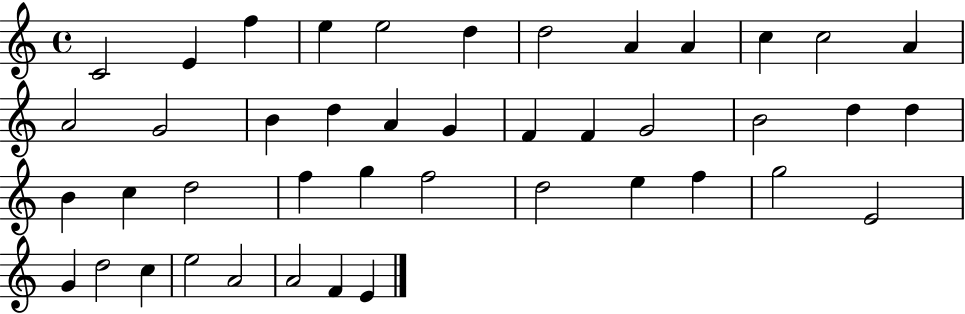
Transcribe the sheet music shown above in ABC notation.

X:1
T:
M:C
L:1/8
K:C
C4 E2 f2 | e2 e4 d2 | d4 A2 A2 | c2 c4 A2 |
A4 G4 | B2 d2 A2 G2 | F2 F2 G4 | B4 d2 d2 |
B2 c2 d4 | f2 g2 f4 | d4 e2 f2 | g4 E4 |
G2 d4 c2 | e4 A4 | A4 F2 E2 |]